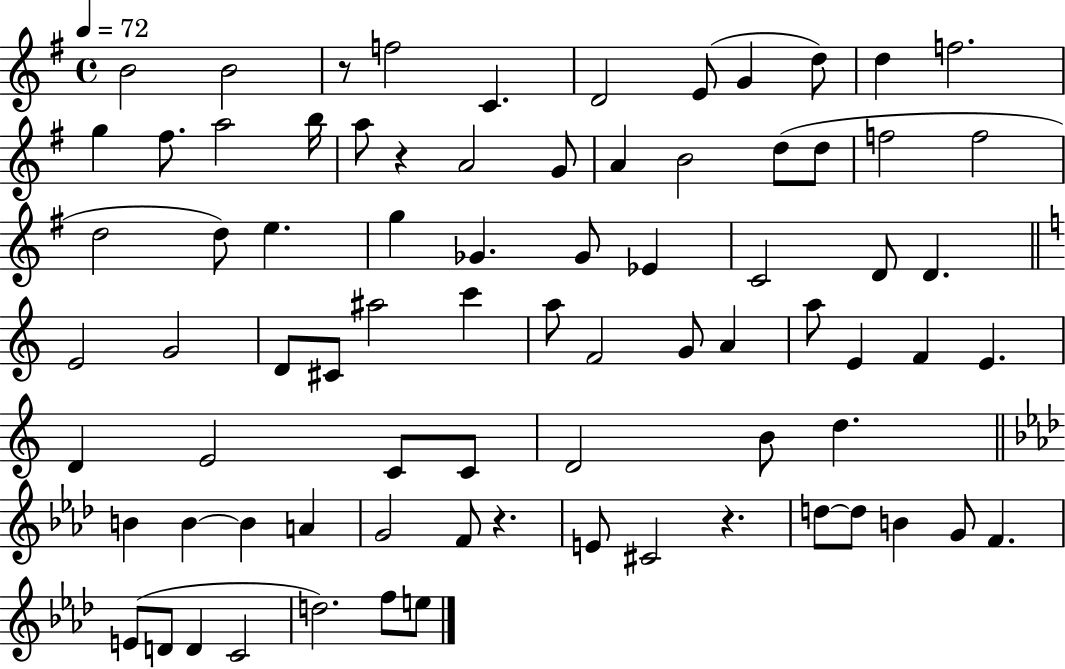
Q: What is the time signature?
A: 4/4